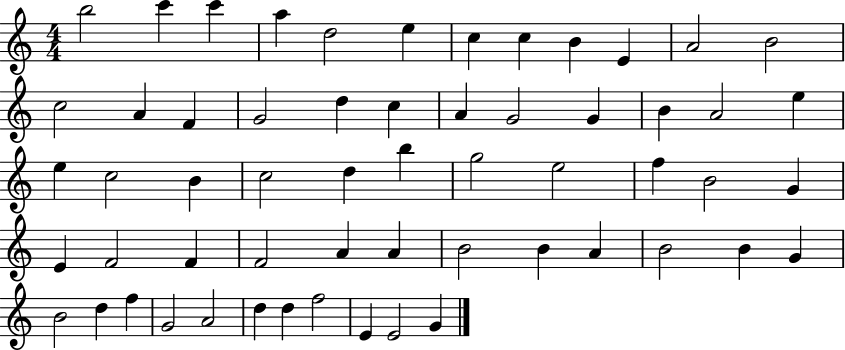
{
  \clef treble
  \numericTimeSignature
  \time 4/4
  \key c \major
  b''2 c'''4 c'''4 | a''4 d''2 e''4 | c''4 c''4 b'4 e'4 | a'2 b'2 | \break c''2 a'4 f'4 | g'2 d''4 c''4 | a'4 g'2 g'4 | b'4 a'2 e''4 | \break e''4 c''2 b'4 | c''2 d''4 b''4 | g''2 e''2 | f''4 b'2 g'4 | \break e'4 f'2 f'4 | f'2 a'4 a'4 | b'2 b'4 a'4 | b'2 b'4 g'4 | \break b'2 d''4 f''4 | g'2 a'2 | d''4 d''4 f''2 | e'4 e'2 g'4 | \break \bar "|."
}